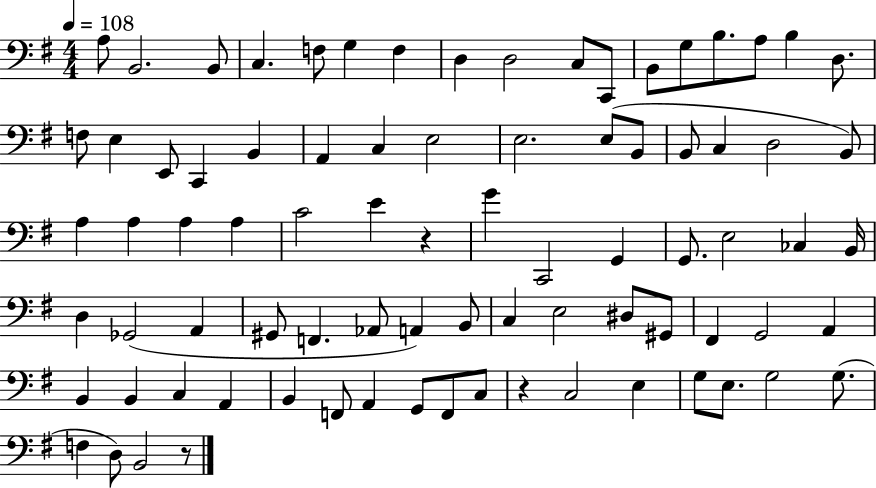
A3/e B2/h. B2/e C3/q. F3/e G3/q F3/q D3/q D3/h C3/e C2/e B2/e G3/e B3/e. A3/e B3/q D3/e. F3/e E3/q E2/e C2/q B2/q A2/q C3/q E3/h E3/h. E3/e B2/e B2/e C3/q D3/h B2/e A3/q A3/q A3/q A3/q C4/h E4/q R/q G4/q C2/h G2/q G2/e. E3/h Cb3/q B2/s D3/q Gb2/h A2/q G#2/e F2/q. Ab2/e A2/q B2/e C3/q E3/h D#3/e G#2/e F#2/q G2/h A2/q B2/q B2/q C3/q A2/q B2/q F2/e A2/q G2/e F2/e C3/e R/q C3/h E3/q G3/e E3/e. G3/h G3/e. F3/q D3/e B2/h R/e